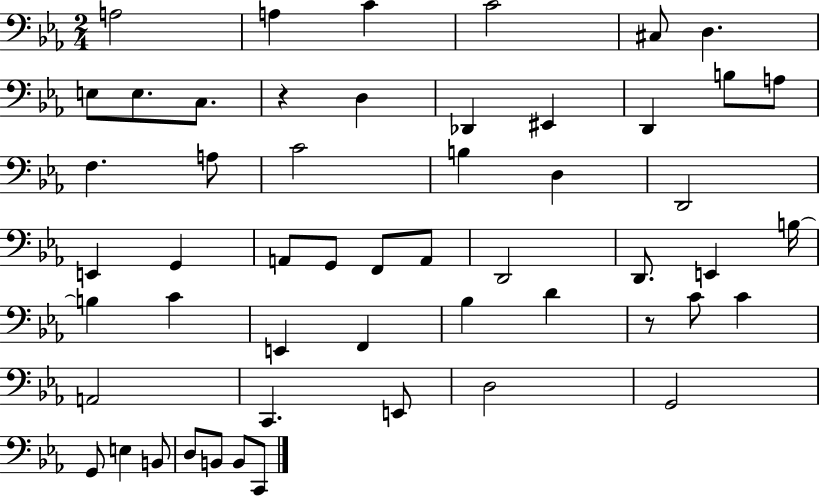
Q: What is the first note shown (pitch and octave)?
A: A3